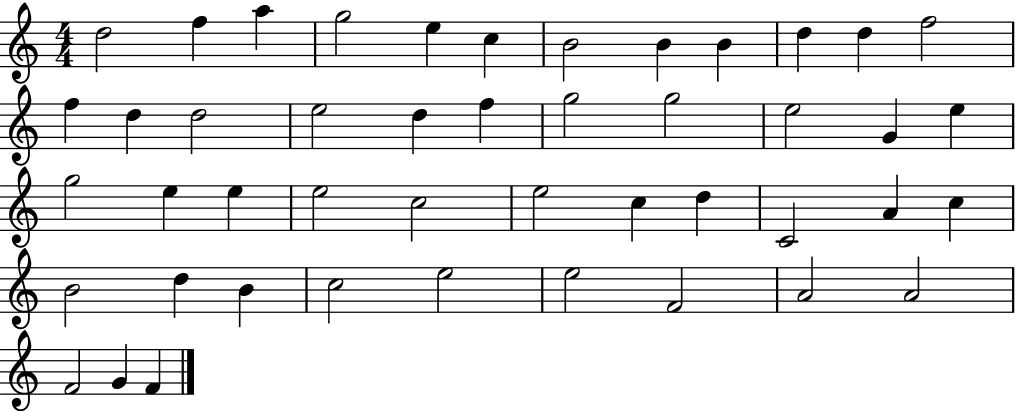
{
  \clef treble
  \numericTimeSignature
  \time 4/4
  \key c \major
  d''2 f''4 a''4 | g''2 e''4 c''4 | b'2 b'4 b'4 | d''4 d''4 f''2 | \break f''4 d''4 d''2 | e''2 d''4 f''4 | g''2 g''2 | e''2 g'4 e''4 | \break g''2 e''4 e''4 | e''2 c''2 | e''2 c''4 d''4 | c'2 a'4 c''4 | \break b'2 d''4 b'4 | c''2 e''2 | e''2 f'2 | a'2 a'2 | \break f'2 g'4 f'4 | \bar "|."
}